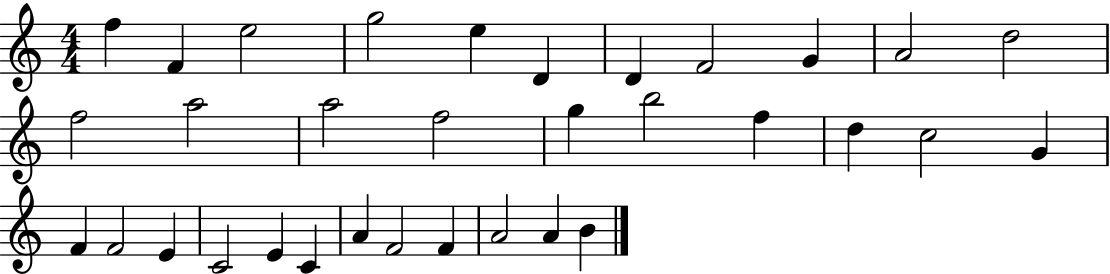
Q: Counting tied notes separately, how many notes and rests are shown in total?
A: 33